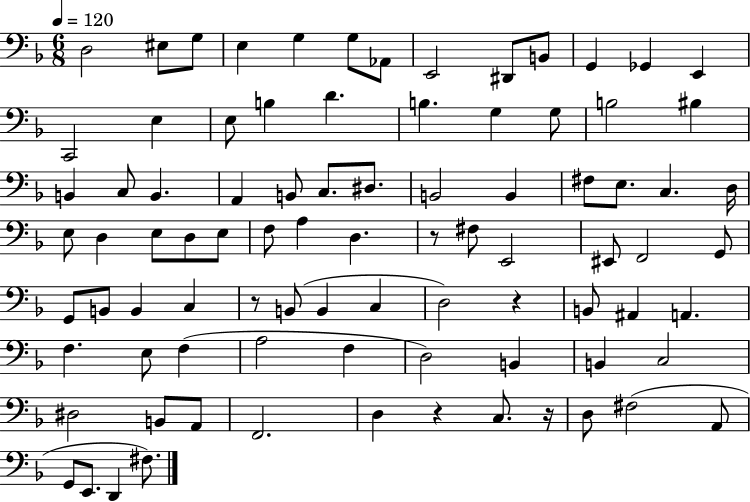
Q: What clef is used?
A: bass